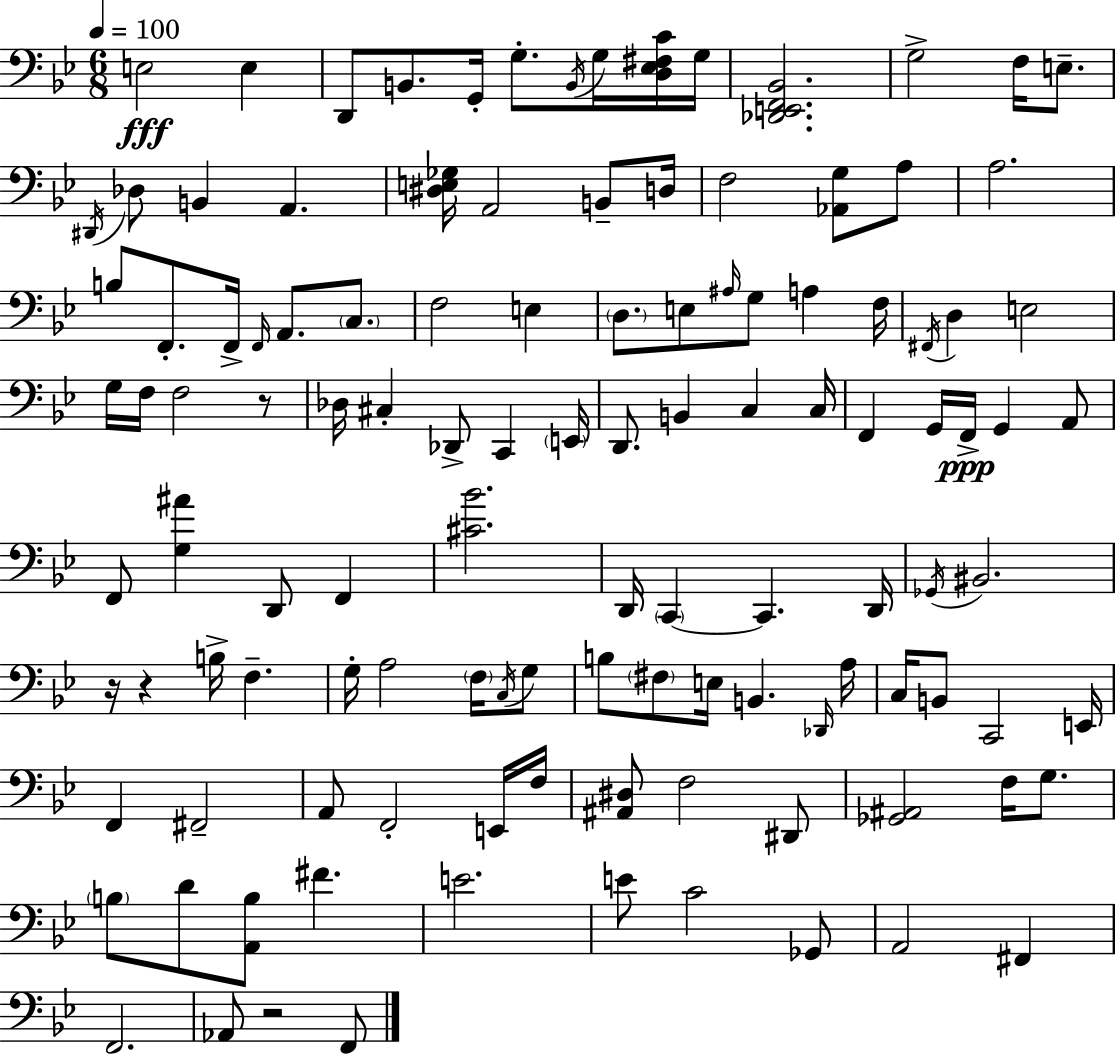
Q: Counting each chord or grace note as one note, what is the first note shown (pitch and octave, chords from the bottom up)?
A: E3